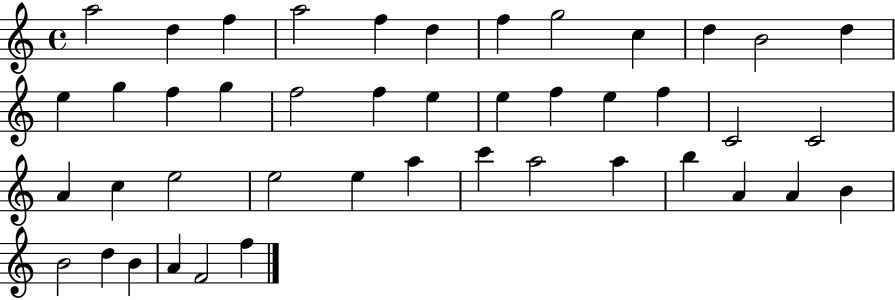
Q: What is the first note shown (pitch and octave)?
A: A5